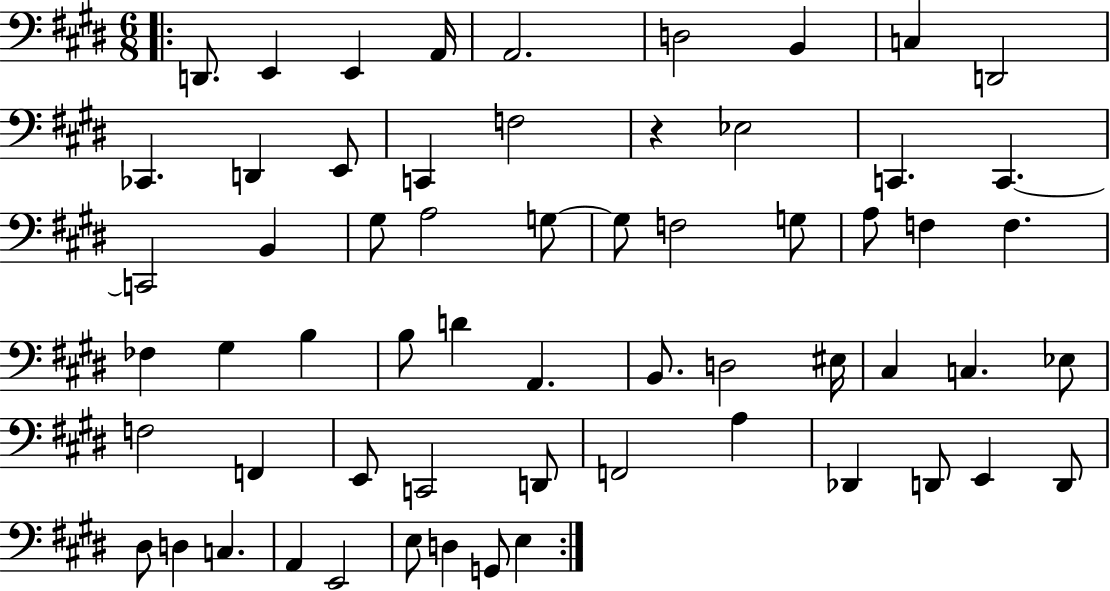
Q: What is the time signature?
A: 6/8